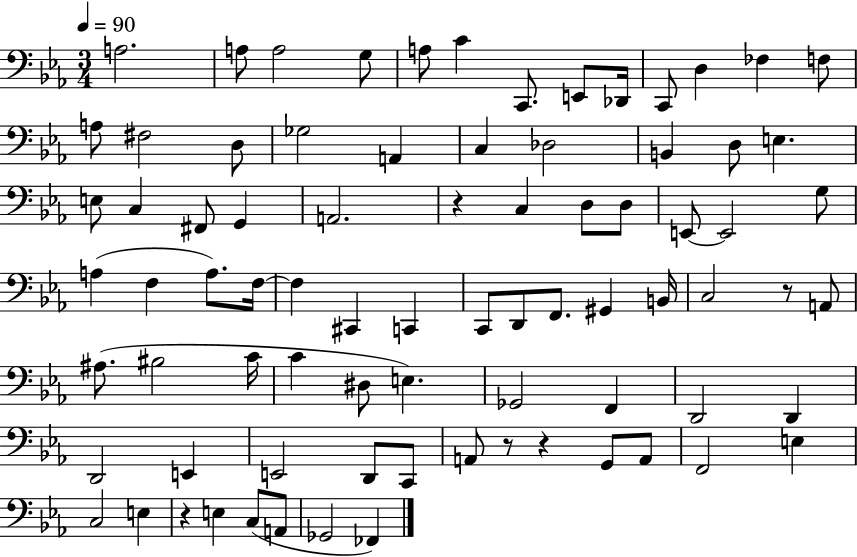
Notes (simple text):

A3/h. A3/e A3/h G3/e A3/e C4/q C2/e. E2/e Db2/s C2/e D3/q Fb3/q F3/e A3/e F#3/h D3/e Gb3/h A2/q C3/q Db3/h B2/q D3/e E3/q. E3/e C3/q F#2/e G2/q A2/h. R/q C3/q D3/e D3/e E2/e E2/h G3/e A3/q F3/q A3/e. F3/s F3/q C#2/q C2/q C2/e D2/e F2/e. G#2/q B2/s C3/h R/e A2/e A#3/e. B#3/h C4/s C4/q D#3/e E3/q. Gb2/h F2/q D2/h D2/q D2/h E2/q E2/h D2/e C2/e A2/e R/e R/q G2/e A2/e F2/h E3/q C3/h E3/q R/q E3/q C3/e A2/e Gb2/h Fb2/q